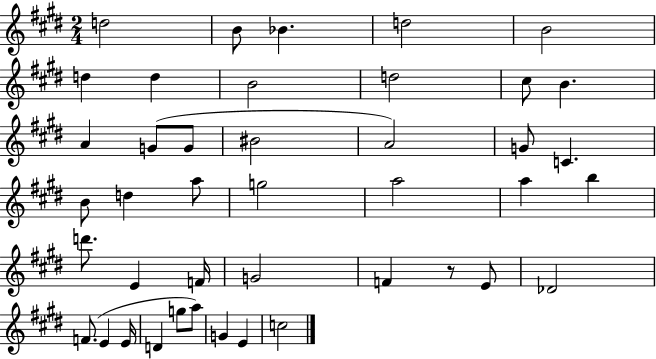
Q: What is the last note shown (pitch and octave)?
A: C5